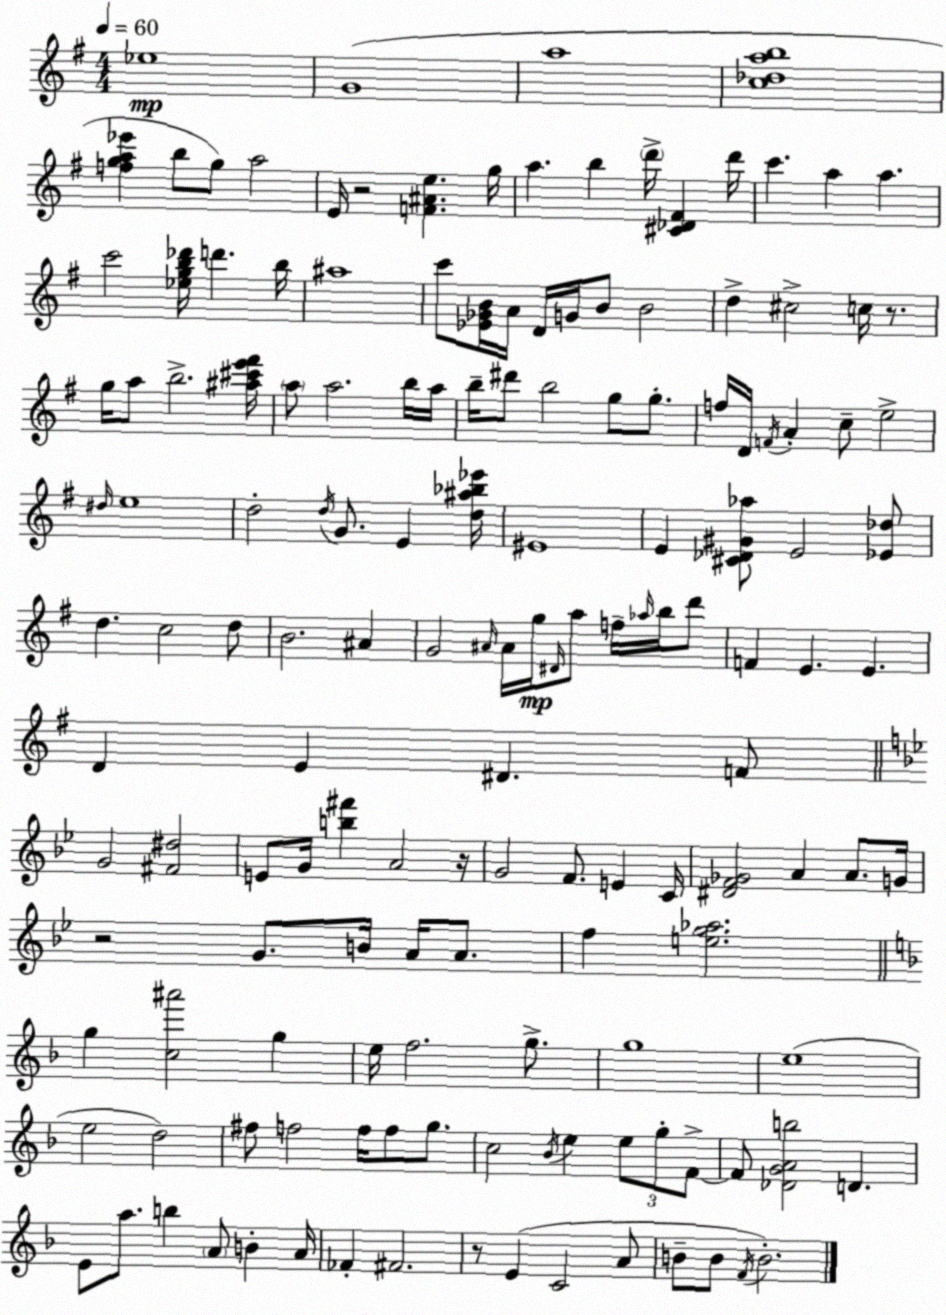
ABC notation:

X:1
T:
M:4/4
L:1/8
Q:1/4=60
K:Em
!mp!_e8 | (G8 | a8 | [c_dab]8 |
[=fga_e']2 b g) a4 | E/2 z4 [=F^Ae]3 g/2 | a3 b2 !accent!d'/2 [^C_DF]2 =d'/2 | c'3 a2 a3 |
c'4 [_egb_d']/2 =d'3 b/2 | ^a8 | c' [_E_GB]/2 A/2 D/2 =G/2 B B4 | !accent!d2 !accent!^c4 =c/2 z3/2 |
g/2 a !accent!b6 [^a^c'e'f']/2 | a a6 b/2 a/2 | !tenuto!b/2 ^d' b4 g .g3/2 | =f/2 D/2 {/=F/2} .A2 !tenuto!c !accent!e4 |
{^d/2} e8 | .d4 {/d/2} G3/2 E2 [d^a_b_e']/2 | ^E8 | E2 [^C_D^G_a] E4 [_E_d] |
d3 c4 d | B6 ^A2 | G4 {^A/2} ^A/2 !mp!g/2 {^D/2} =a !tenuto!=f/2 {_a/2} b/2 =d' | =F2 E3 E3 |
D2 E2 ^D3 =F ||
K:Gm
G4 [^F^d]4 | =E G/2 [=b^f']2 A4 z/2 | G4 F3/2 =E2 C/2 | [^DF_G]4 A2 A3/2 =G/2 |
z4 G3/2 =B/2 A/2 A3/2 | f2 [=eg_a]6 ||
K:F
g2 [c^a']4 g2 | e/2 f6 !accent!g3/2 | g8 | (e8 |
e4 d4) | ^f =f4 =f/2 =f g3/2 | c4 {/B/2} e2 (3e .g !accent!F- | F [_DGA=b]4 =D3 |
E a3/2 =b2 A .=B2 A/2 | ._F2 ^F6 | z (E2 C4 A | !tenuto!=B =B {/F/2} .=B6) |]